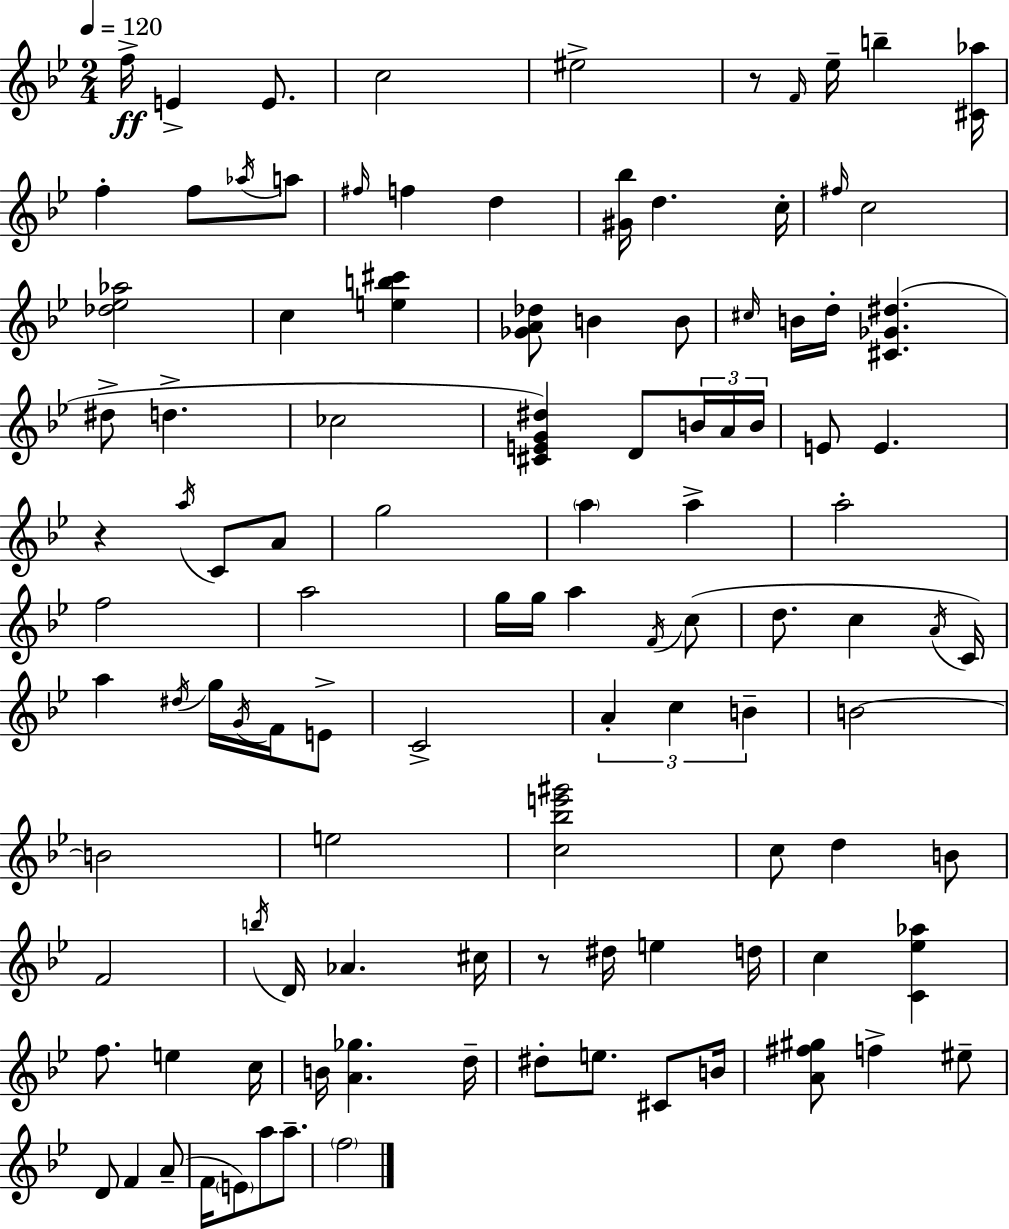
{
  \clef treble
  \numericTimeSignature
  \time 2/4
  \key g \minor
  \tempo 4 = 120
  f''16->\ff e'4-> e'8. | c''2 | eis''2-> | r8 \grace { f'16 } ees''16-- b''4-- <cis' aes''>16 | \break f''4-. f''8 \acciaccatura { aes''16 } a''8 | \grace { fis''16 } f''4 d''4 | <gis' bes''>16 d''4. c''16-. | \grace { fis''16 } c''2 | \break <des'' ees'' aes''>2 | c''4 <e'' b'' cis'''>4 | <ges' a' des''>8 b'4 b'8 | \grace { cis''16 } b'16 d''16-. <cis' ges' dis''>4.( | \break dis''8-> d''4.-> | ces''2 | <cis' e' g' dis''>4) d'8 \tuplet 3/2 { b'16 a'16 b'16 } | e'8 e'4. | \break r4 \acciaccatura { a''16 } c'8 a'8 | g''2 | \parenthesize a''4 a''4-> | a''2-. | \break f''2 | a''2 | g''16 g''16 a''4 \acciaccatura { f'16 }( c''8 | d''8. c''4 \acciaccatura { a'16 } c'16) | \break a''4 \acciaccatura { dis''16 } g''16 \acciaccatura { g'16 } f'16 e'8-> | c'2-> | \tuplet 3/2 { a'4-. c''4 b'4-- } | b'2~ | \break b'2 | e''2 | <c'' bes'' e''' gis'''>2 | c''8 d''4 b'8 | \break f'2 | \acciaccatura { b''16 } d'16 aes'4. cis''16 | r8 dis''16 e''4 d''16 | c''4 <c' ees'' aes''>4 | \break f''8. e''4 c''16 | b'16 <a' ges''>4. d''16-- | dis''8-. e''8. cis'8 b'16 | <a' fis'' gis''>8 f''4-> eis''8-- | \break d'8 f'4 a'8--( | f'16 \parenthesize e'8) a''8 a''8.-- | \parenthesize f''2 | \bar "|."
}